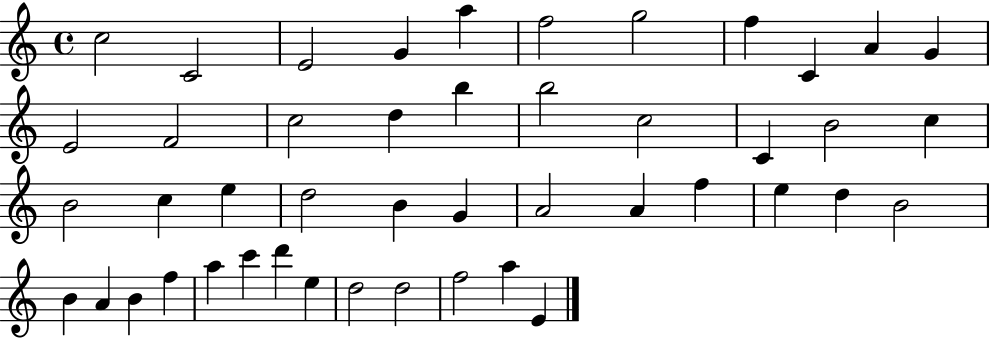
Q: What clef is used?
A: treble